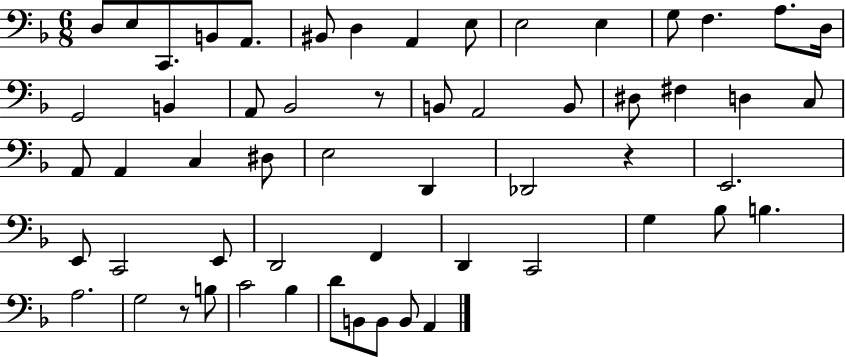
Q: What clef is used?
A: bass